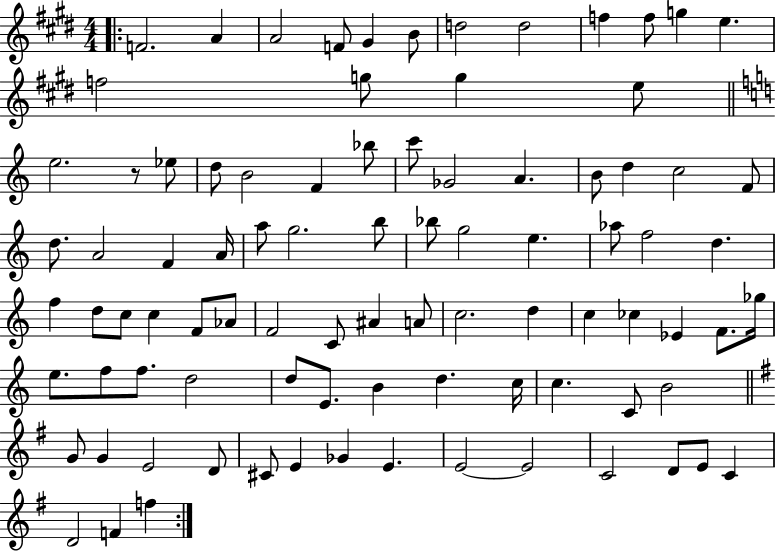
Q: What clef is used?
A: treble